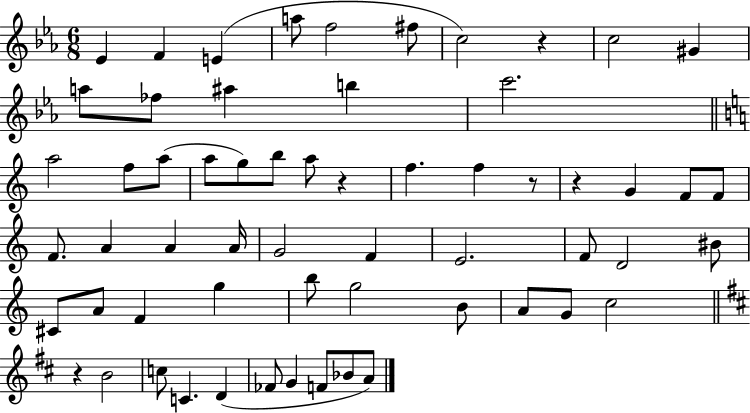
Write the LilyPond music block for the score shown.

{
  \clef treble
  \numericTimeSignature
  \time 6/8
  \key ees \major
  ees'4 f'4 e'4( | a''8 f''2 fis''8 | c''2) r4 | c''2 gis'4 | \break a''8 fes''8 ais''4 b''4 | c'''2. | \bar "||" \break \key c \major a''2 f''8 a''8( | a''8 g''8) b''8 a''8 r4 | f''4. f''4 r8 | r4 g'4 f'8 f'8 | \break f'8. a'4 a'4 a'16 | g'2 f'4 | e'2. | f'8 d'2 bis'8 | \break cis'8 a'8 f'4 g''4 | b''8 g''2 b'8 | a'8 g'8 c''2 | \bar "||" \break \key d \major r4 b'2 | c''8 c'4. d'4( | fes'8 g'4 f'8 bes'8 a'8) | \bar "|."
}